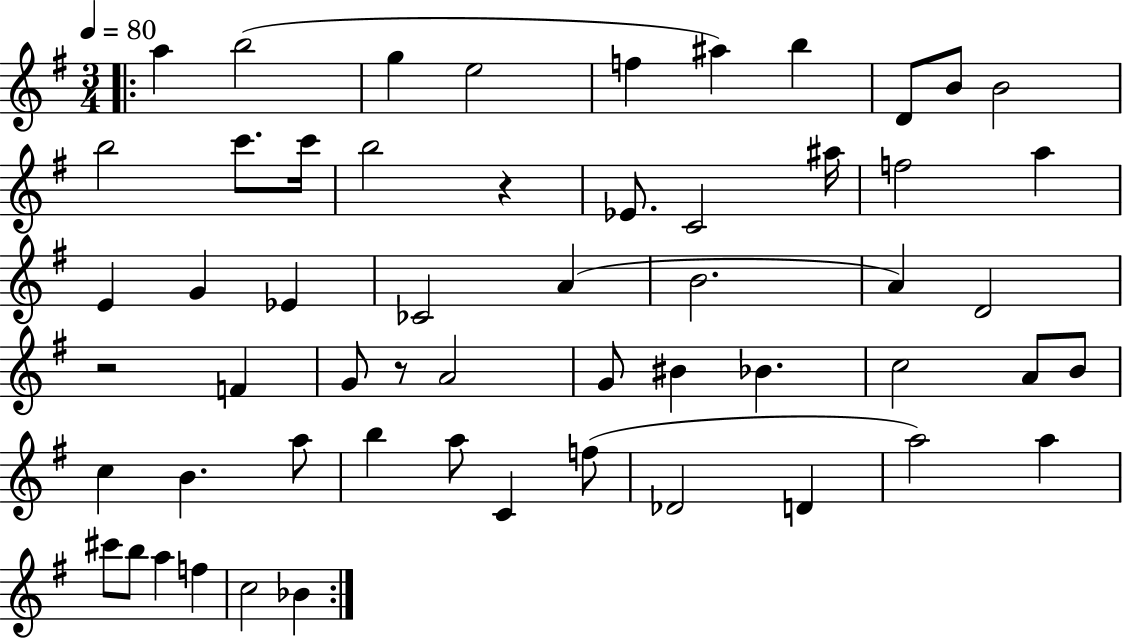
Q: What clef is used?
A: treble